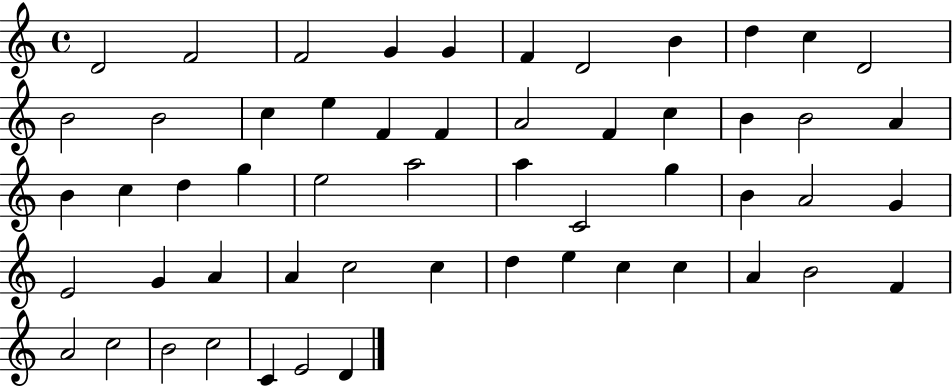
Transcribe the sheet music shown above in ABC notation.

X:1
T:
M:C
L:1/8
K:C
D4 F4 | F4 G2 G2 | F2 D4 B2 | d2 c2 D4 |
B4 B4 | c2 e2 F2 F2 | A4 F2 c2 | B2 B4 A2 |
B2 c2 d2 g2 | e4 a4 | a2 C4 g2 | B2 A4 G2 |
E4 G2 A2 | A2 c4 c2 | d2 e2 c2 c2 | A2 B4 F2 |
A4 c4 | B4 c4 | C2 E4 D2 |]